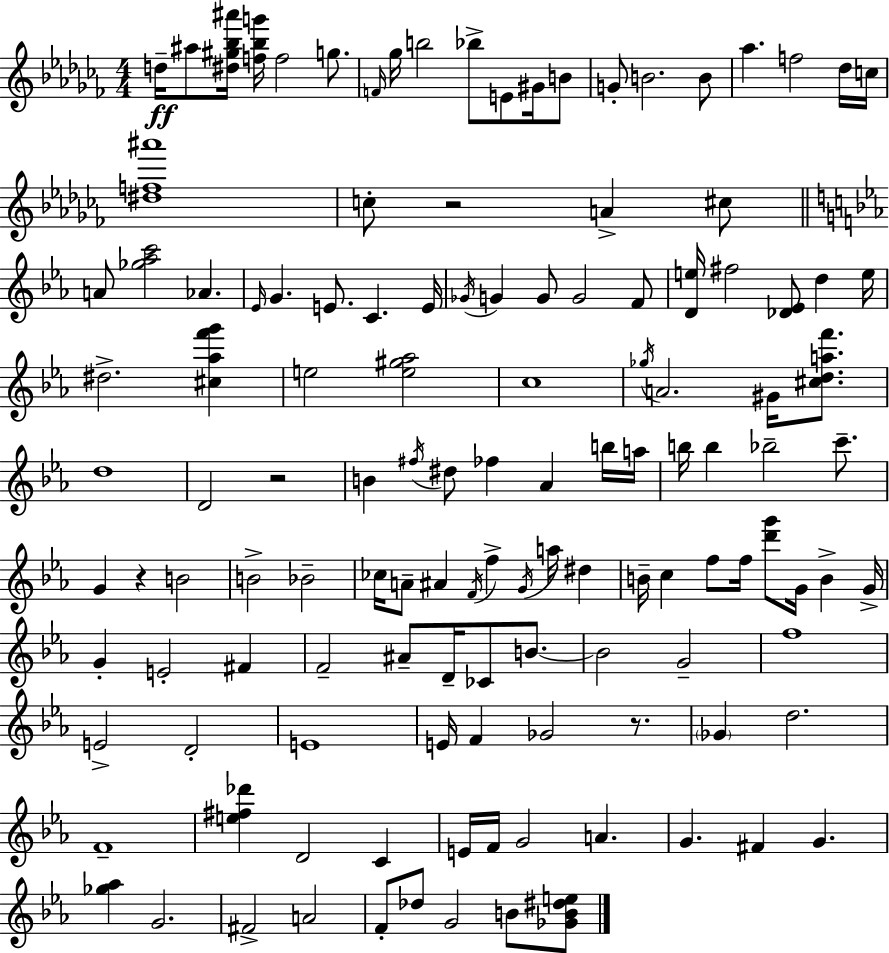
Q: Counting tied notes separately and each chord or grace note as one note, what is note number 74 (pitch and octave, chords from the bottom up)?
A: G4